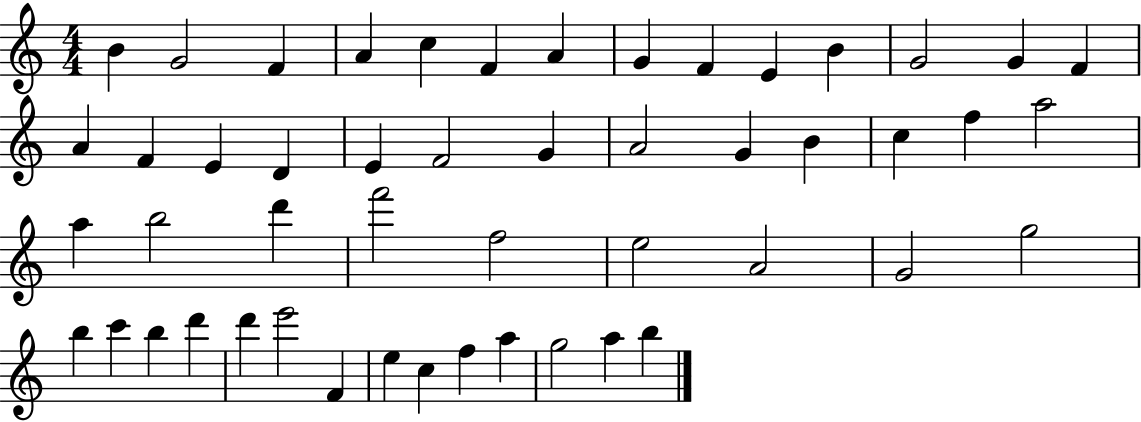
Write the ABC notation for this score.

X:1
T:
M:4/4
L:1/8
K:C
B2 G4 F2 | A2 c2 F2 A2 | G2 F2 E2 B2 | G4 G2 F2 |
A2 F2 E2 D2 | E2 F4 G2 | A4 G2 B2 | c2 f2 a4 |
a2 b4 d'2 | f'4 f4 | e4 A4 | G4 g4 |
b2 c'2 b2 d'2 | d'2 e'4 F2 | e2 c2 f2 a2 | g4 a2 b2 |]